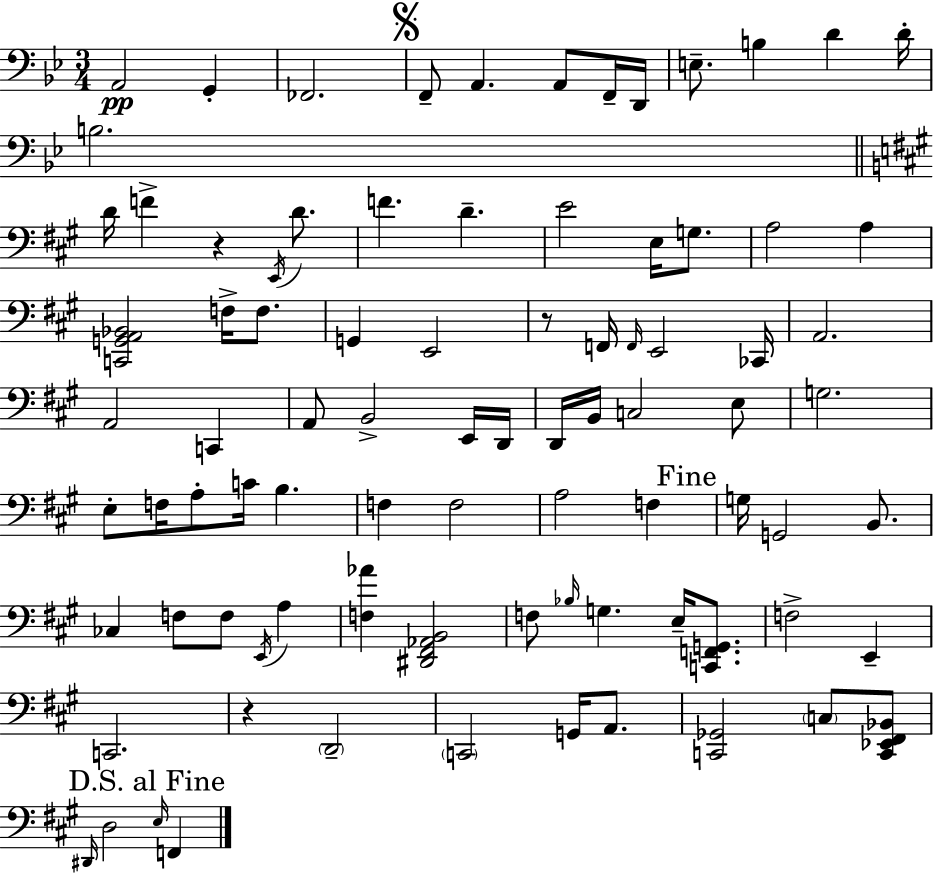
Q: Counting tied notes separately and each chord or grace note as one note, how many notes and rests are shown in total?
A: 86